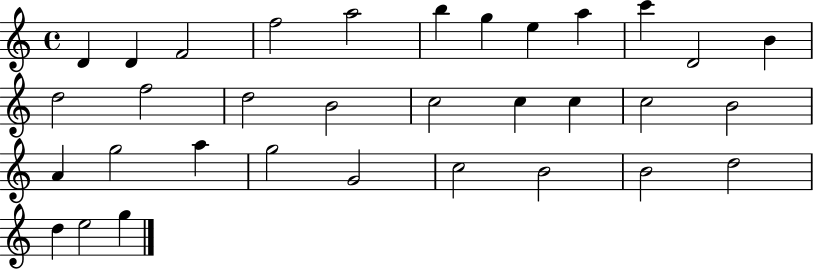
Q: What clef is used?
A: treble